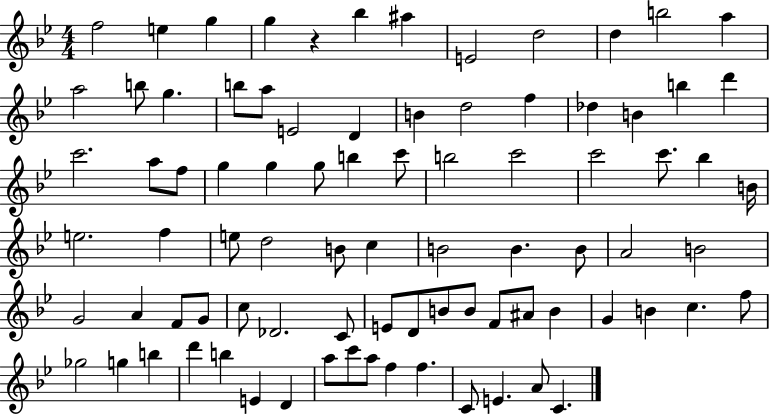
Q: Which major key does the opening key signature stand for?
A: Bb major